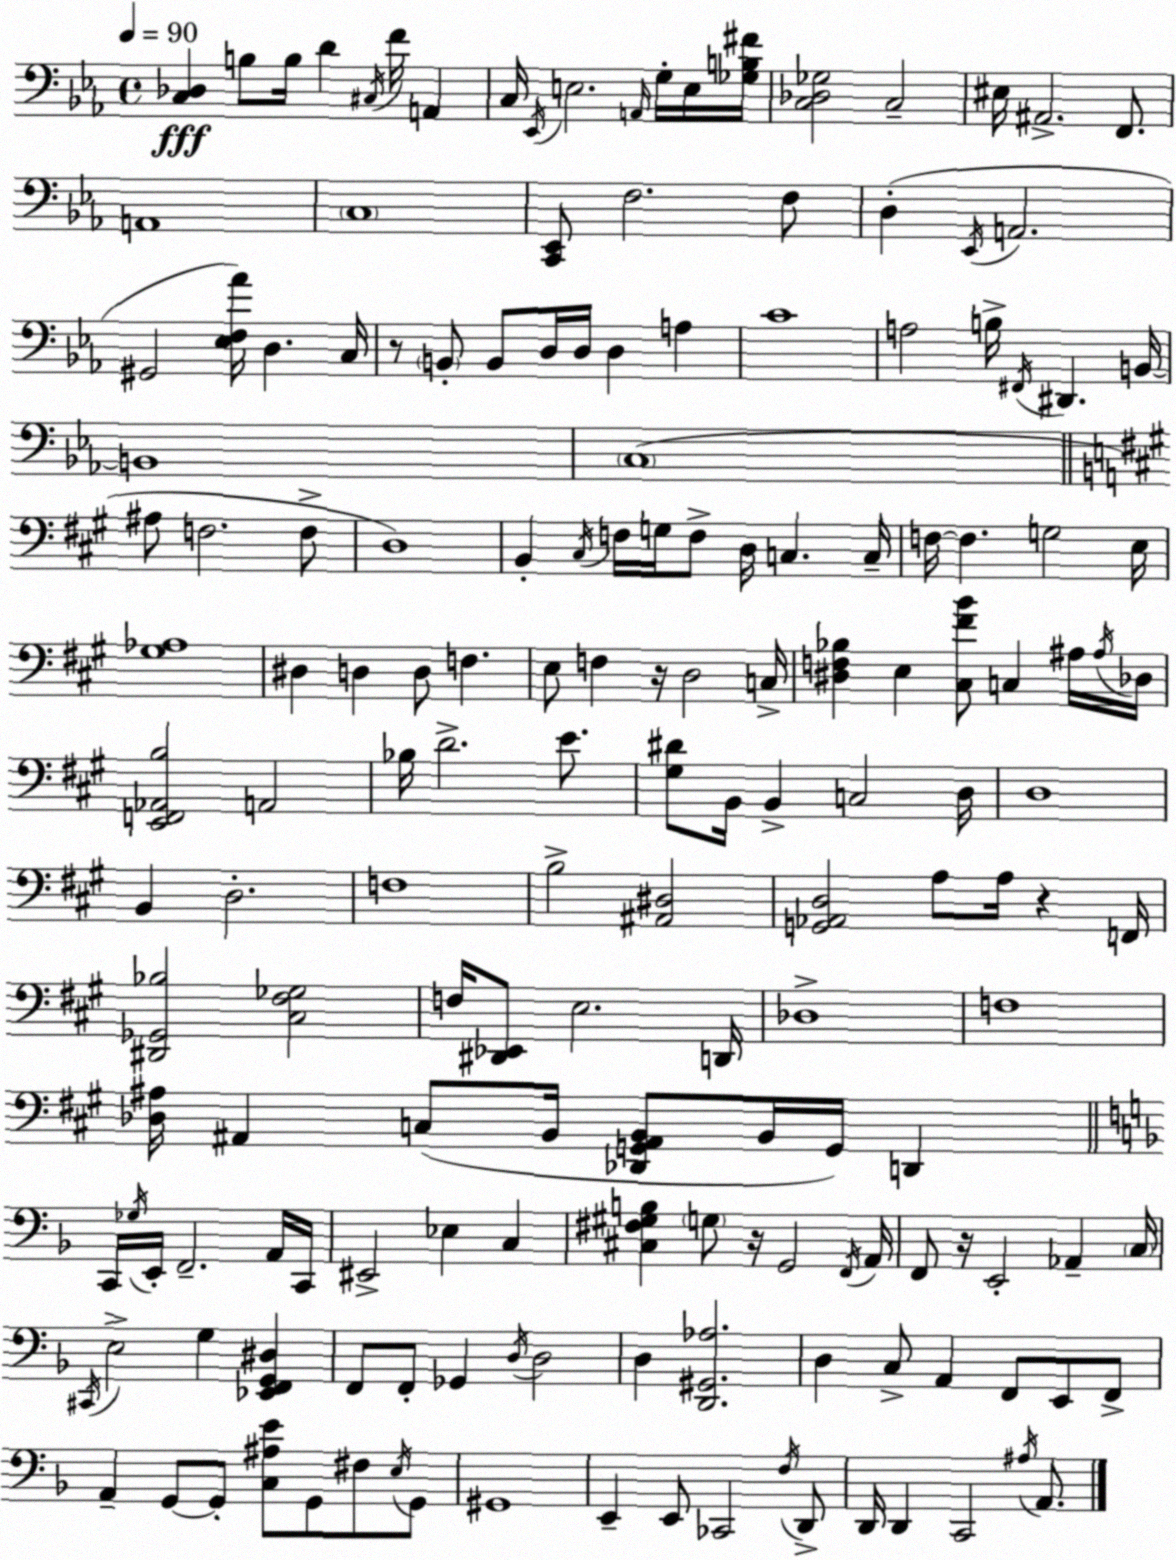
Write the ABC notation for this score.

X:1
T:
M:C
L:1/8
Q:1/4=90
K:Cm clef=bass
!fff![C,_D,]2 =B, =B,/2 =D2 {/^C,/2} F/2 =A,,2 | C,/2 {/E,,/2} =E,6 {=A,,/2} .G,/2 =E,/2 [_G,=B,^F]/2 | [C,_D,_G,]4 !tenuto!C,4 | ^E,/2 !accent!^A,,6 F,,3/2 |
=A,,8 | C,8 | [C,,E,,] F,6 F, | (.D,2 {/E,,/2} =A,,6 |
^G,,4 [E,F,A]/2) D,3 C,/2 | z .=B,, =B,, D,/2 D,/2 D,2 =A,2 | C8 | =A,4 !accent!=B,/2 {/^F,,/2} ^D,,3 =B,,/2- |
=B,,8 | (C,8 ||
K:A clef=bass
^A, =F,6 !accent!=F, | D,8) | .B,,2 {/C,/2} =F,/2 =G,/2 !accent!=F, D,/2 =C,3 !tenuto!=C,/2 | =F,/2- =F,3 =G,4 E,/2 |
[G,_A,]8 | ^D,2 =D,2 =D, =F,3 | E, =F,2 z/2 D,4 !accent!=C,/2 | [^D,=F,_B,]2 E,2 [C,^F=B] =C,2 ^A,/2 {/^A,/2} _D,/2 |
[E,,=F,,_A,,B,]4 =A,,4 | _B,/2 !accent!D6 E3/2 | [G,^D] B,,/2 !accent!B,,2 =C,4 =D,/2 | D,8 |
B,,2 .D,6 | =F,8 | !accent!B,4 [^A,,^D,]4 | [=G,,_A,,D,]4 =A, =A,/2 z2 =F,,/2 |
[^D,,_G,,_B,]4 [C,F,_G,]4 | =F,/2 [^D,,_E,,] =E,6 =D,,/2 | !accent!_D,8 | =F,8 |
[_D,^A,]/2 ^A,,2 (=C, B,,/2 [_D,,=G,,^A,,B,,] B,,/2 =G,,/2) =D,,2 ||
K:Dm clef=bass
C,,/2 {/_G,/2} .E,,/2 !tenuto!F,,6 A,,/2 C,,/2 | !accent!^E,,4 _E,2 C,2 | [^C,^F,^G,=B,]2 =G, z/2 =G,,4 {/=F,,/2} A,,/2 | F,, z/2 .E,,4 !tenuto!_A,,2 C,/2 |
{/^C,,/2} !accent!E,4 G,2 [_E,,F,,G,,^D,]2 | F,, .F,, _G,,2 {/D,/2} D,4 | D,2 [D,,^G,,_A,]6 | D,2 !accent!C, A,,2 F,, E,, !accent!F,, |
!tenuto!A,,2 G,,- .G,, [C,^A,E] G,, ^F, {/E,/2} G,, | ^G,,8 | !tenuto!E,,2 E,, _C,,4 {/F,/2} !accent!D,, | D,,/2 D,,2 C,,4 {/^A,/2} =A,,3/2 |]